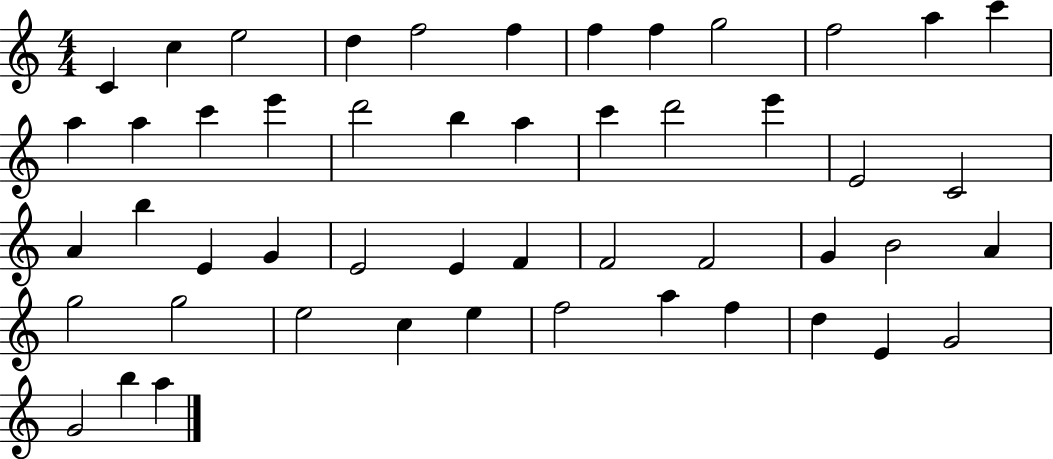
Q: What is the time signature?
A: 4/4